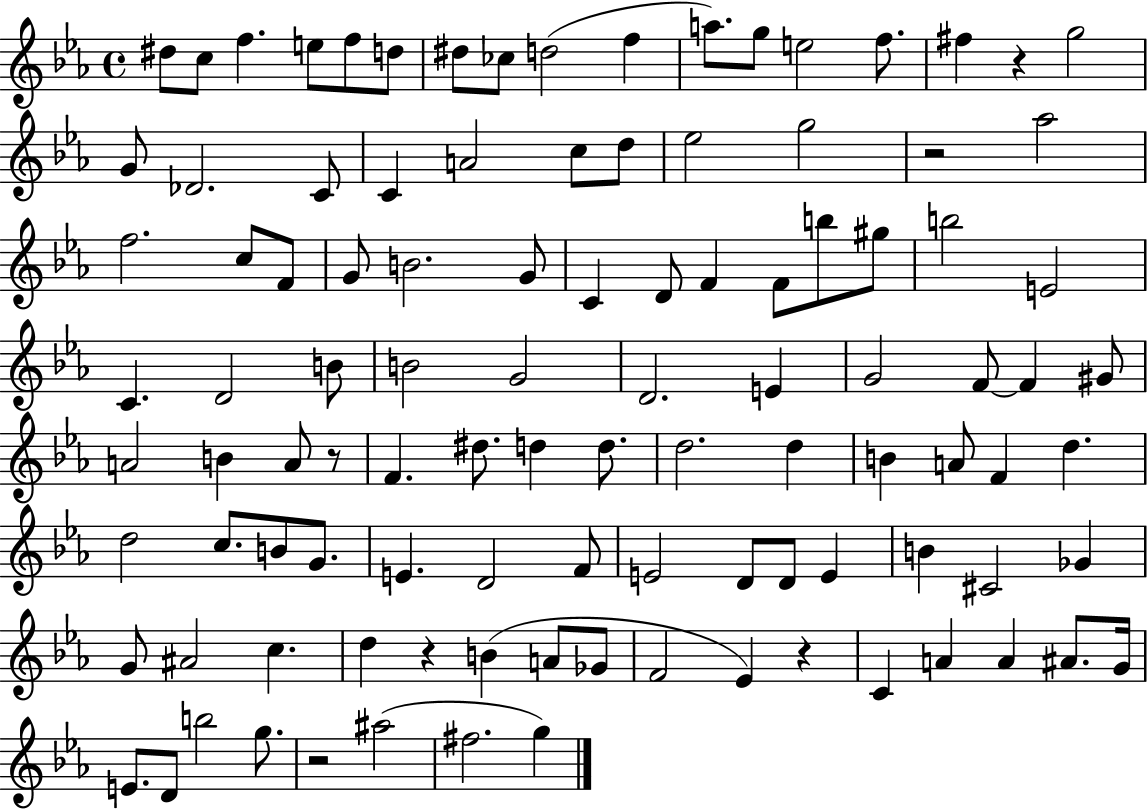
X:1
T:
M:C
L:1/8
K:Eb
^d c f3 =e f =d | ^d _c (=d4 f2 | =a3/2) g =e4 f3/2 | ^f2 z2 g4 |
G _D6 C | C2 =A4 c d | e4 g4 | z4 a4 |
f6 c F | G =B6 G | C2 D F2 F =b ^g | =b4 =E4 |
C3 D4 =B | =B4 G4 | D6 =E2 | G4 F- F2 ^G |
=A4 =B2 =A z | F3 ^d3/2 =d2 =d3/2 | d6 d2 | =B2 =A F2 d3 |
d4 c3/2 =B G3/2 | =E3 D4 F | =E4 D D =E2 | =B2 ^C4 _G2 |
G ^A4 c3 | d2 z2 (=B2 =A _G | F4 E2) z2 | C2 =A2 =A2 ^A3/2 G/2 |
=E3/2 D =b4 g3/2 | z4 (^a4 | ^f6 g2) |]